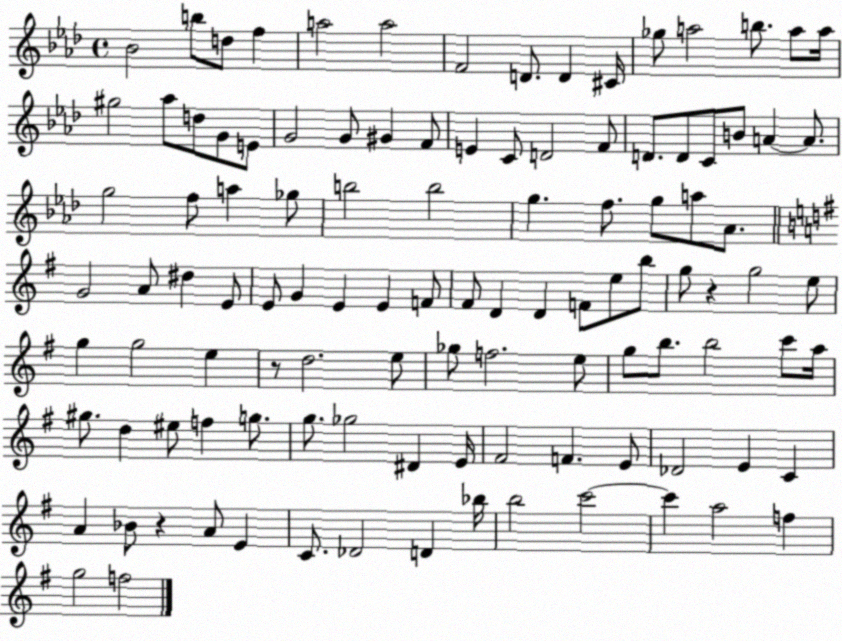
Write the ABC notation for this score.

X:1
T:
M:C
L:1/8
K:Ab
B4 =b =d f2 | =a4 =a4 | F4 =D3/2 =D2 ^C/2 | _g =a4 =b3/2 =a =a/2 |
^g4 a =d =G =E | G4 G ^G2 F | =E2 C =D4 F | =D3/2 =D C =B =A2- =A3/2 |
g4 f =a2 _g | =b4 =b4 | g3 f3/2 g =a _A3/2 ||
K:G
G4 A ^d2 E | E G2 E2 E2 =F | F D2 D2 =F e b | g z2 g4 e |
g2 g4 e2 | z d6 e | _g =f6 e | g b3/2 b4 c' a/2 |
^g3/2 d2 ^e =f2 =g3/2 | g3/2 _g4 ^D2 E/2 | F4 =F3 E | _D4 E2 C2 |
A2 _B z2 A E2 | C3/2 _D4 =D2 _b/2 | b4 c'4- | c'2 a4 =f2 |
g4 =f4 |]